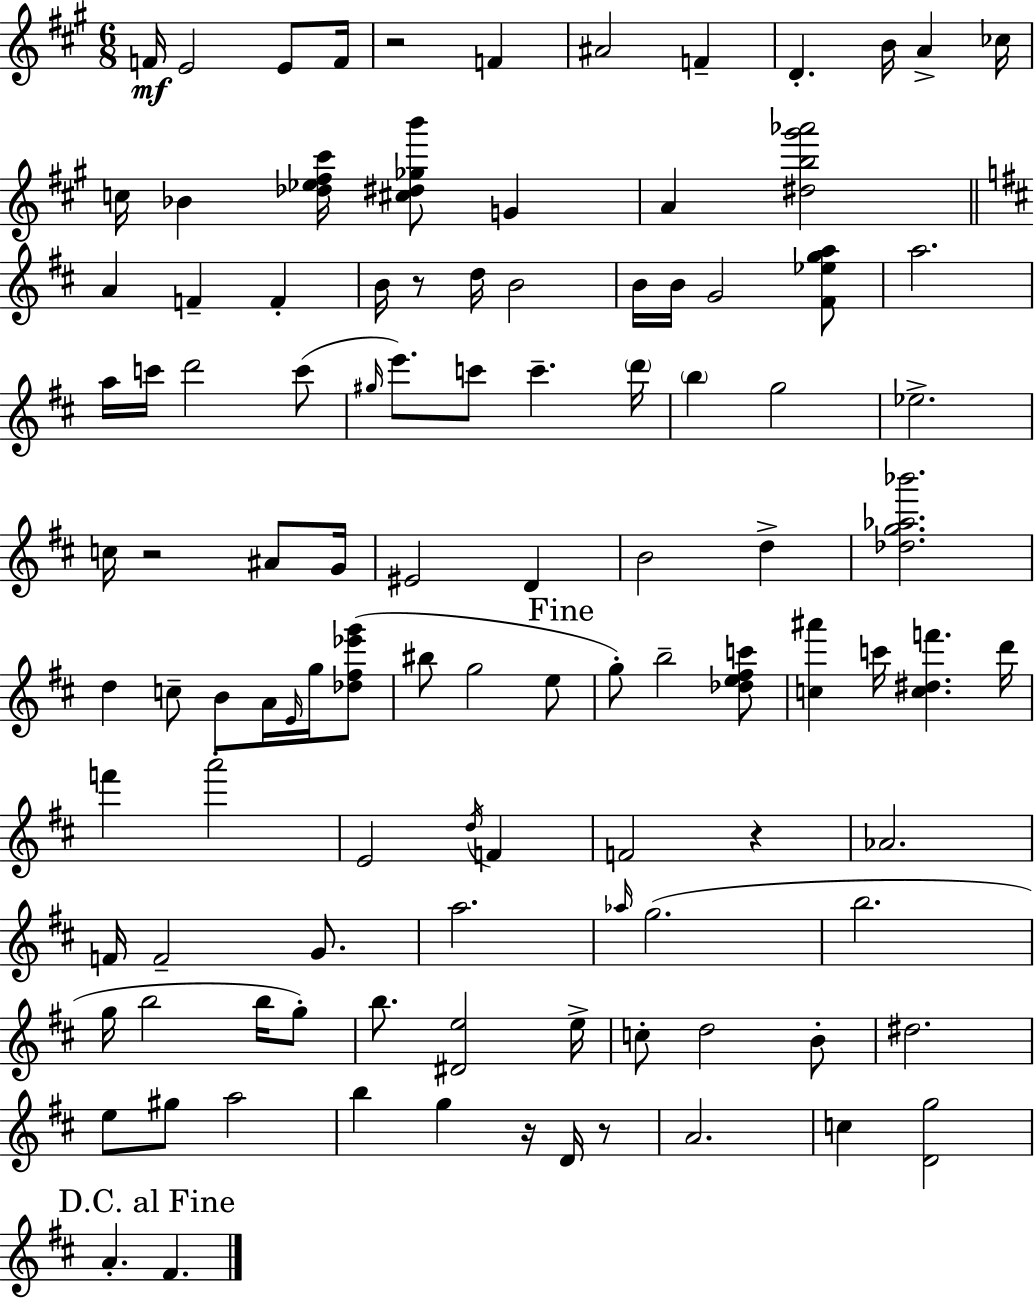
{
  \clef treble
  \numericTimeSignature
  \time 6/8
  \key a \major
  f'16\mf e'2 e'8 f'16 | r2 f'4 | ais'2 f'4-- | d'4.-. b'16 a'4-> ces''16 | \break c''16 bes'4 <des'' ees'' fis'' cis'''>16 <cis'' dis'' ges'' b'''>8 g'4 | a'4 <dis'' b'' gis''' aes'''>2 | \bar "||" \break \key d \major a'4 f'4-- f'4-. | b'16 r8 d''16 b'2 | b'16 b'16 g'2 <fis' ees'' g'' a''>8 | a''2. | \break a''16 c'''16 d'''2 c'''8( | \grace { gis''16 } e'''8.) c'''8 c'''4.-- \parenthesize d'''16 | \parenthesize b''4 g''2 | ees''2.-> | \break c''16 r2 ais'8 g'16 | eis'2 d'4 | b'2 d''4-> | <des'' g'' aes'' bes'''>2. | \break d''4 c''8-- b'8 a'16 \grace { e'16 } g''16 <des'' fis'' ees''' g'''>8( | bis''8 g''2 e''8 | \once \override Score.RehearsalMark.break-visibility = #begin-of-line-invisible \once \override Score.RehearsalMark.self-alignment-X = #RIGHT \mark "Fine" g''8-.) b''2-- <des'' e'' fis'' c'''>8 | <c'' ais'''>4 c'''16 <c'' dis'' f'''>4. d'''16 | \break f'''4 a'''2-. | e'2 \acciaccatura { d''16 } f'4 | f'2 r4 | aes'2. | \break f'16 f'2-- g'8. | a''2. | \grace { aes''16 } g''2.( | b''2. | \break g''16 b''2 b''16 g''8-.) | b''8. <dis' e''>2 e''16-> | c''8-. d''2 b'8-. | dis''2. | \break e''8 gis''8 a''2 | b''4 g''4 r16 d'16 r8 | a'2. | c''4 <d' g''>2 | \break a'4.-. fis'4. | \once \override Score.RehearsalMark.break-visibility = #begin-of-line-invisible \once \override Score.RehearsalMark.self-alignment-X = #RIGHT \mark "D.C. al Fine" \bar "|."
}